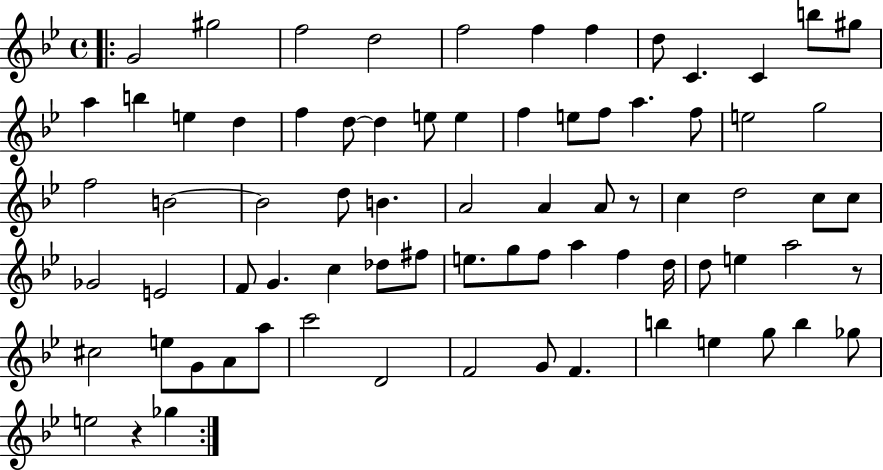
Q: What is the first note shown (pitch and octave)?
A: G4